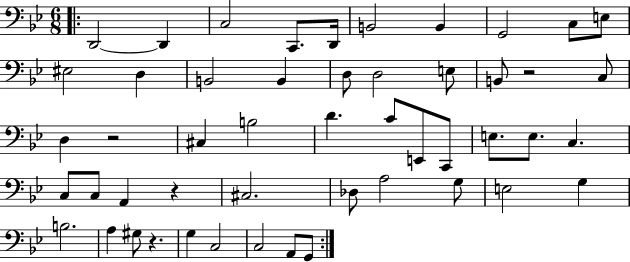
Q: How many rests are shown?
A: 4